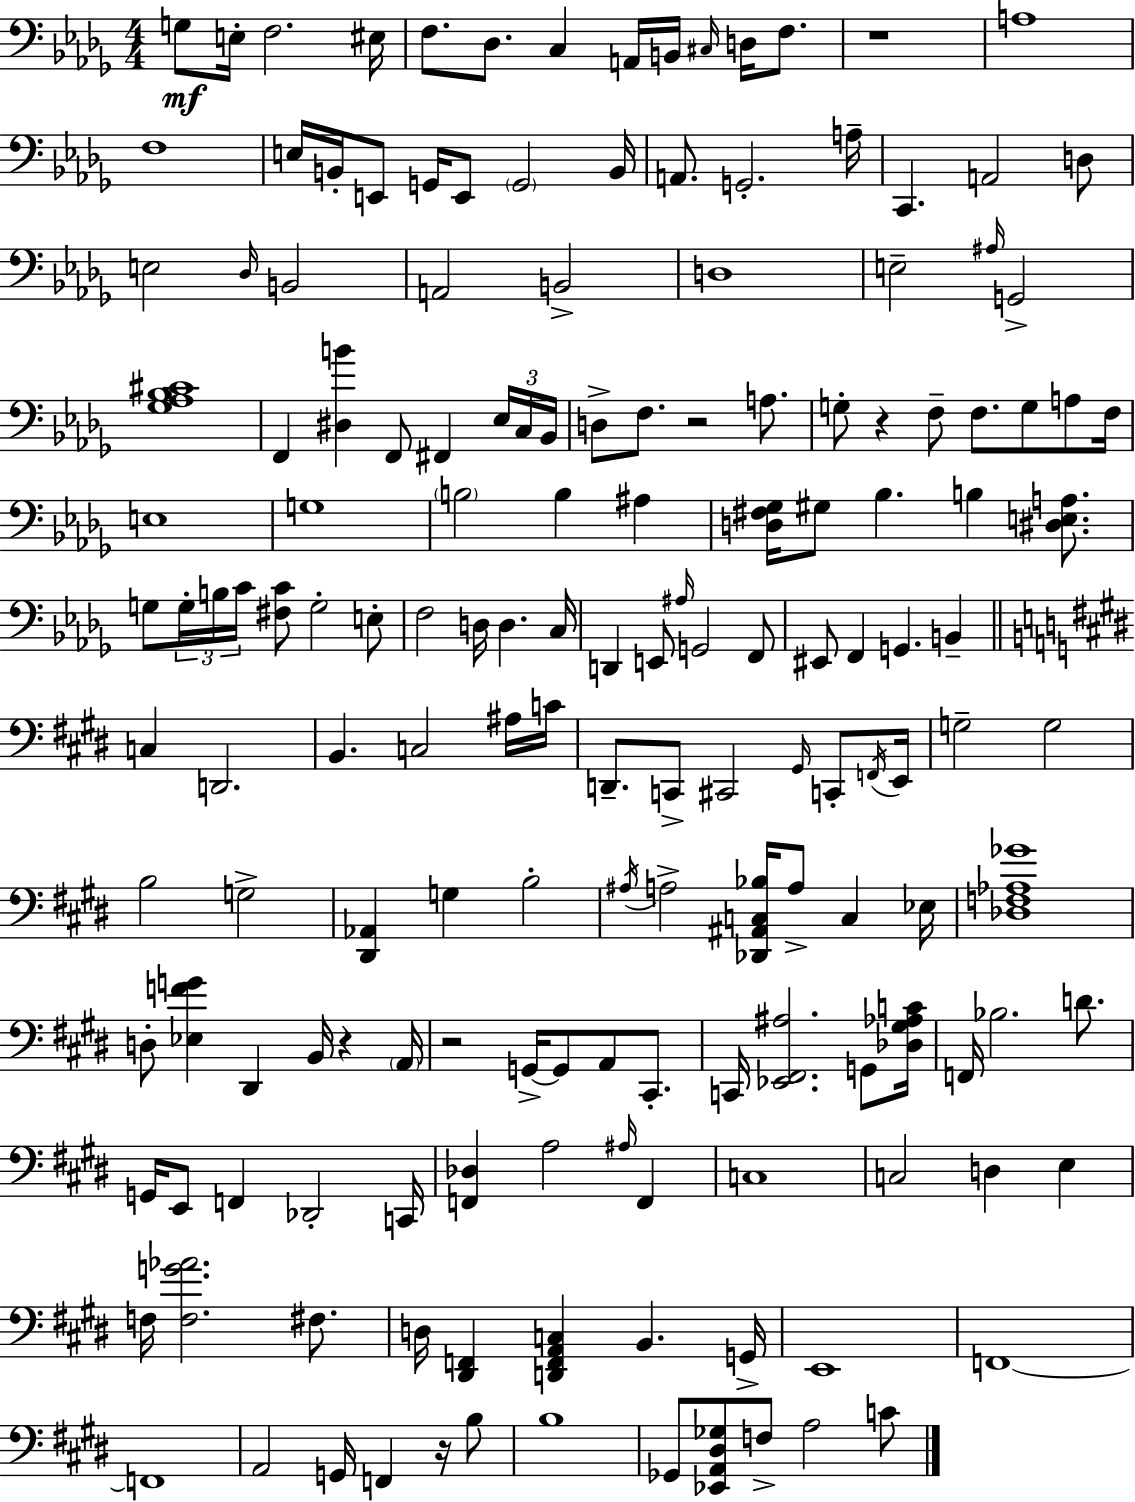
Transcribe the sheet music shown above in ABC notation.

X:1
T:
M:4/4
L:1/8
K:Bbm clef=bass
!mf!=G, .=E,/2 F,6 ^E,/2 | F,3/2 D,3/2 C,2 =A,,/2 =B,,/2 {^C,/2} =D,/2 F,3/2 | z8 | =A,8 |
F,8 | =E,/2 .=B,,/2 =E,, =G,,/2 =E,, =G,,4 =B,,/2 | =A,,3/2 .=G,,6 !tenuto!=A,/2 | C,,3 =A,,4 =D, |
=E,4 {D,/2} =B,,4 | =A,,4 !accent!=B,,4 | =D,8 | !tenuto!=E,4 {^A,/2} !accent!=G,,4 |
[G,A,B,^C]8 | F,,2 [^D,=B]2 F,, ^F,,2 (3E,/2 C,/2 _B,,/2 | !accent!=D, F,3/2 z4 =A,3/2 | .=G, z2 !tenuto!F, F,3/2 =G, =A, F,/2 |
=E,8 | =G,8 | =B,4 =B,2 ^A,2 | [=D,^F,G,]/2 ^G, B,3 =B,2 [^D,=E,=A,]3/2 |
=G, (3.=G,/2 =B,/2 C/2 [^F,C] .=G,4 .=E, | F,4 =D,/2 =D,3 C,/2 | =D,,2 =E,, {^A,/2} =G,,4 F,, | ^E,, F,,2 =G,,3 !tenuto!=B,,2 ||
K:E clef=bass
=C,2 =D,,6 | B,,3 =C,4 ^A,/2 =C/2 | !tenuto!=D,,3/2 !accent!=C,, ^C,,4 {G,,/2} .=C,, {/=F,,/2} E,,/2 | !tenuto!=G,4 =G,4 |
B,4 !accent!=G,4 | [D,,_A,,]2 =G,2 .B,4 | {/^A,/2} !accent!=A,4 [_D,,^A,,=C,_B,]/2 !accent!=A, =C,2 _E,/2 | [_D,=F,_A,_G]8 |
.=D, [_E,=F=G]2 ^D,,2 B,,/2 z2 A,,/2 | z4 !accent!=G,,/2- =G,, A,, .C,,3/2 | =C,,/2 [_E,,F,,^A,]6 =G,, [_D,^G,_A,=C]/2 | =F,,/2 _B,6 =D3/2 |
=G,,/2 E,, =F,,2 ._D,,4 =C,,/2 | [=F,,_D,]2 A,4 {^A,/2} =F,,2 | =C,8 | =C,4 =D,2 E,2 |
=F,/2 [=F,=G_A]6 ^F,3/2 | =D,/2 [^D,,=F,,]2 [=D,,=F,,A,,=C,]2 B,,3 !accent!=G,,/2 | E,,8 | =F,,8- |
=F,,8 | A,,4 =G,,/2 =F,,2 z/2 B, | B,8 | _G,, [_E,,A,,D,_G,] !accent!=F, A,4 =C |]